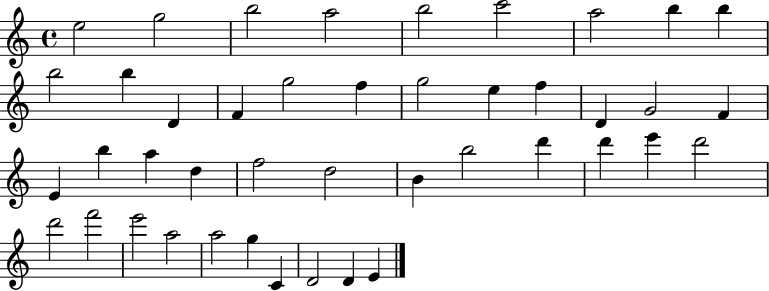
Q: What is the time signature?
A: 4/4